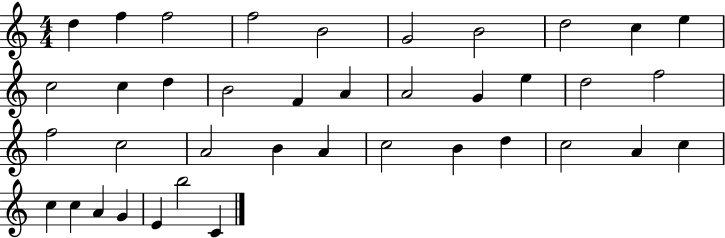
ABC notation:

X:1
T:
M:4/4
L:1/8
K:C
d2 f2 f4 | f4 B4 | G4 B4 | d4 c2 e2 |
c4 c2 d2 | B4 F2 A2 | A4 G2 e2 | d4 f4 |
f4 c4 | A4 B2 A2 | c4 B2 d2 | c4 A2 c2 |
c2 c2 A2 G2 | E2 b4 C2 |]